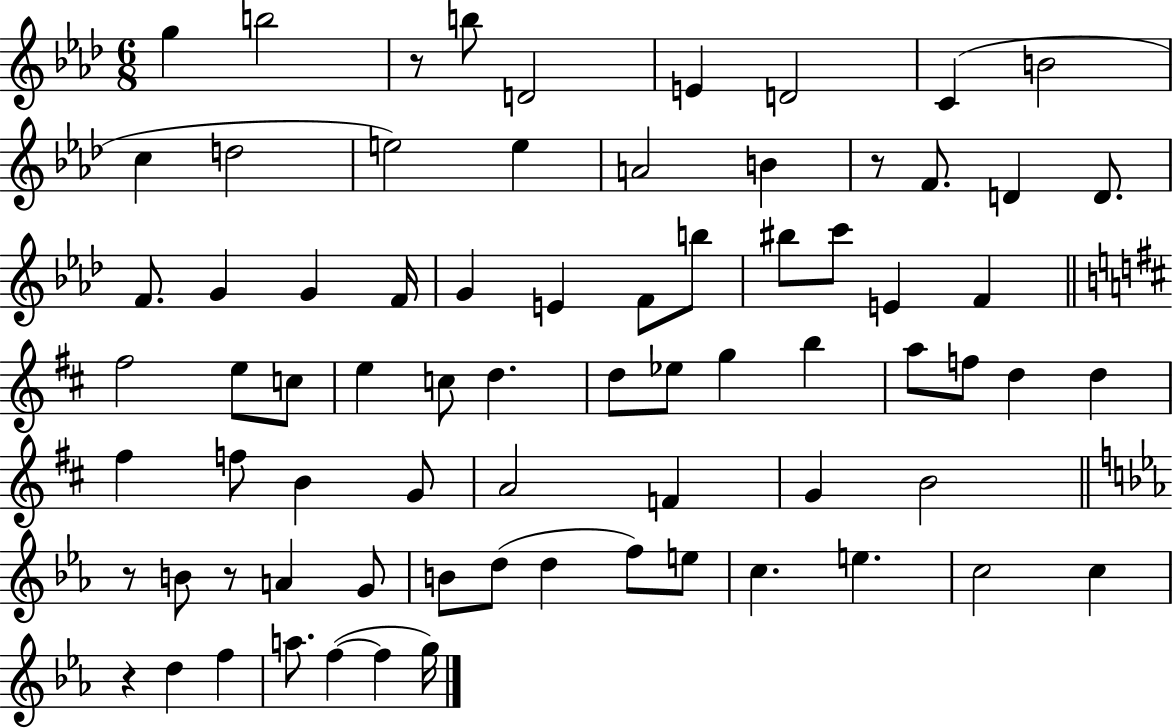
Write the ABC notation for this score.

X:1
T:
M:6/8
L:1/8
K:Ab
g2 =b4 | z =b =D4 | =E2 =D4 | (C2 =B4 |
c2 =d4 | =e4) =e2 | =A4 =B2 | z F3/2 =D2 =D3/2 |
F3/2 G2 G2 F/2 | G2 =E2 F =b | ^b c' =E2 F2 ||
K:Bm
f4 e =c | e2 =c d3 | d _e g2 b2 | a =f d2 d2 |
f2 =f B2 G | A4 =F2 | G2 B4 ||
K:Eb
z =B z =A2 G | =B (d d2 f) =e | c3 =e3 | c4 c2 |
z2 d2 f2 | =a3/2 (f2- f2 g/2) |]